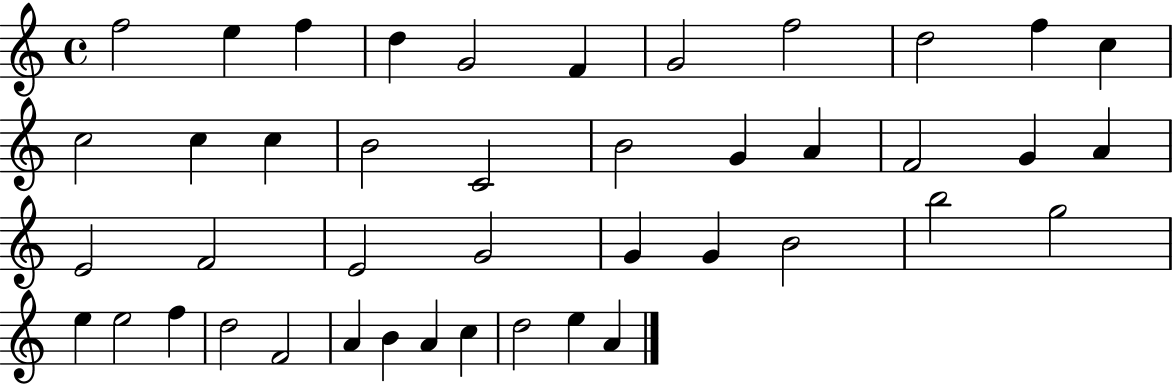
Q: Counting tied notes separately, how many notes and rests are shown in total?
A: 43